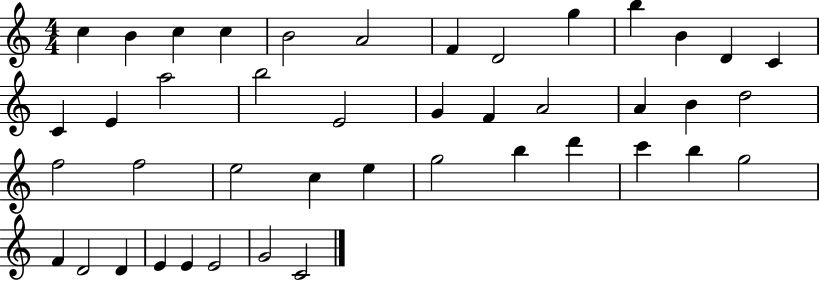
{
  \clef treble
  \numericTimeSignature
  \time 4/4
  \key c \major
  c''4 b'4 c''4 c''4 | b'2 a'2 | f'4 d'2 g''4 | b''4 b'4 d'4 c'4 | \break c'4 e'4 a''2 | b''2 e'2 | g'4 f'4 a'2 | a'4 b'4 d''2 | \break f''2 f''2 | e''2 c''4 e''4 | g''2 b''4 d'''4 | c'''4 b''4 g''2 | \break f'4 d'2 d'4 | e'4 e'4 e'2 | g'2 c'2 | \bar "|."
}